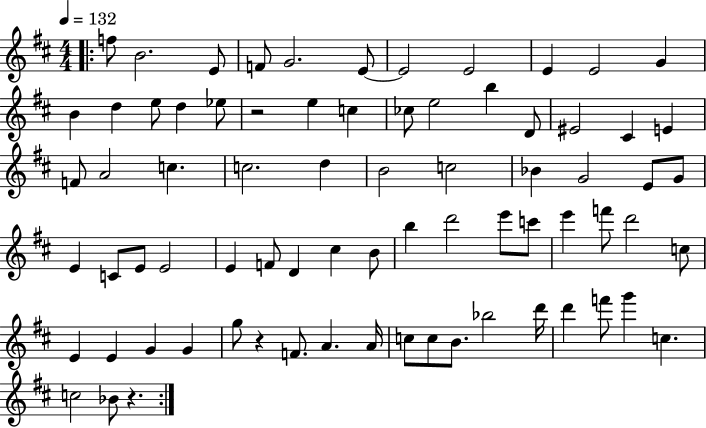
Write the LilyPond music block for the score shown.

{
  \clef treble
  \numericTimeSignature
  \time 4/4
  \key d \major
  \tempo 4 = 132
  \repeat volta 2 { \bar ".|:" f''8 b'2. e'8 | f'8 g'2. e'8~ | e'2 e'2 | e'4 e'2 g'4 | \break b'4 d''4 e''8 d''4 ees''8 | r2 e''4 c''4 | ces''8 e''2 b''4 d'8 | eis'2 cis'4 e'4 | \break f'8 a'2 c''4. | c''2. d''4 | b'2 c''2 | bes'4 g'2 e'8 g'8 | \break e'4 c'8 e'8 e'2 | e'4 f'8 d'4 cis''4 b'8 | b''4 d'''2 e'''8 c'''8 | e'''4 f'''8 d'''2 c''8 | \break e'4 e'4 g'4 g'4 | g''8 r4 f'8. a'4. a'16 | c''8 c''8 b'8. bes''2 d'''16 | d'''4 f'''8 g'''4 c''4. | \break c''2 bes'8 r4. | }
}